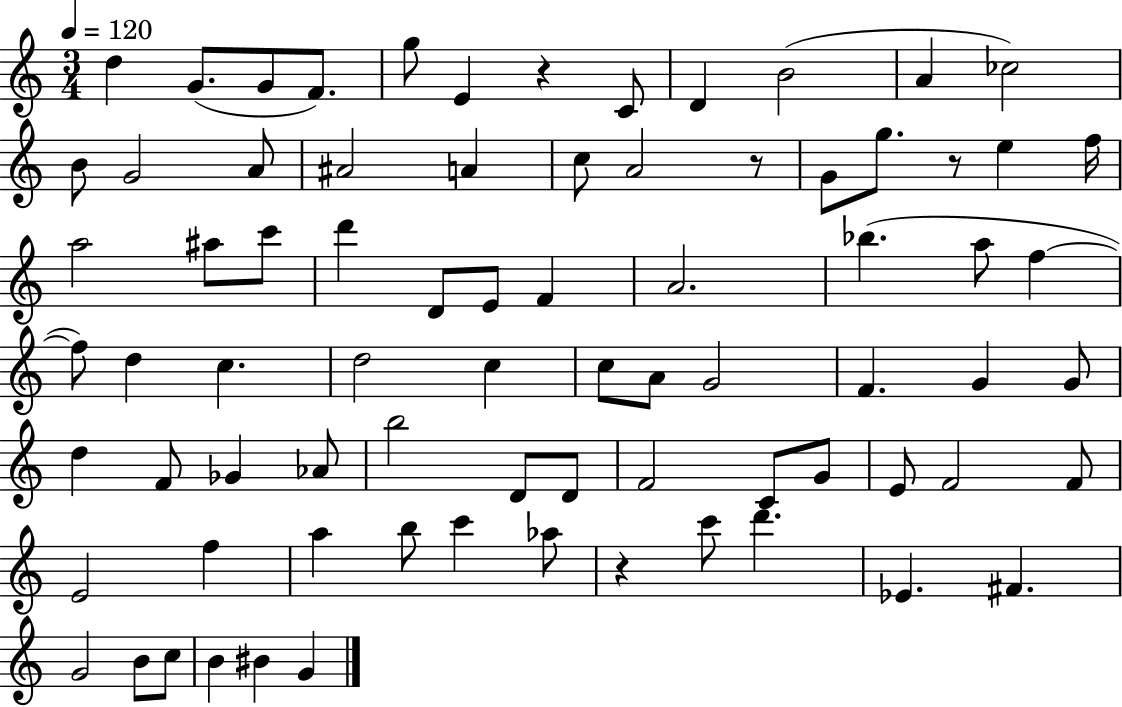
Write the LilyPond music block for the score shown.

{
  \clef treble
  \numericTimeSignature
  \time 3/4
  \key c \major
  \tempo 4 = 120
  d''4 g'8.( g'8 f'8.) | g''8 e'4 r4 c'8 | d'4 b'2( | a'4 ces''2) | \break b'8 g'2 a'8 | ais'2 a'4 | c''8 a'2 r8 | g'8 g''8. r8 e''4 f''16 | \break a''2 ais''8 c'''8 | d'''4 d'8 e'8 f'4 | a'2. | bes''4.( a''8 f''4~ | \break f''8) d''4 c''4. | d''2 c''4 | c''8 a'8 g'2 | f'4. g'4 g'8 | \break d''4 f'8 ges'4 aes'8 | b''2 d'8 d'8 | f'2 c'8 g'8 | e'8 f'2 f'8 | \break e'2 f''4 | a''4 b''8 c'''4 aes''8 | r4 c'''8 d'''4. | ees'4. fis'4. | \break g'2 b'8 c''8 | b'4 bis'4 g'4 | \bar "|."
}